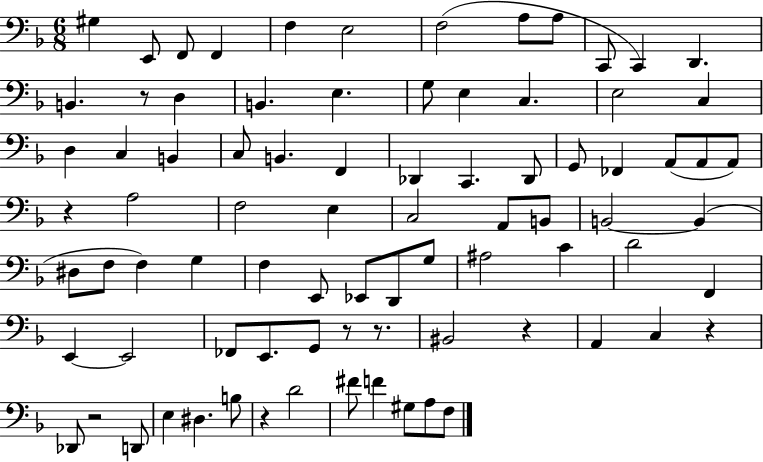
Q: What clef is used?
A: bass